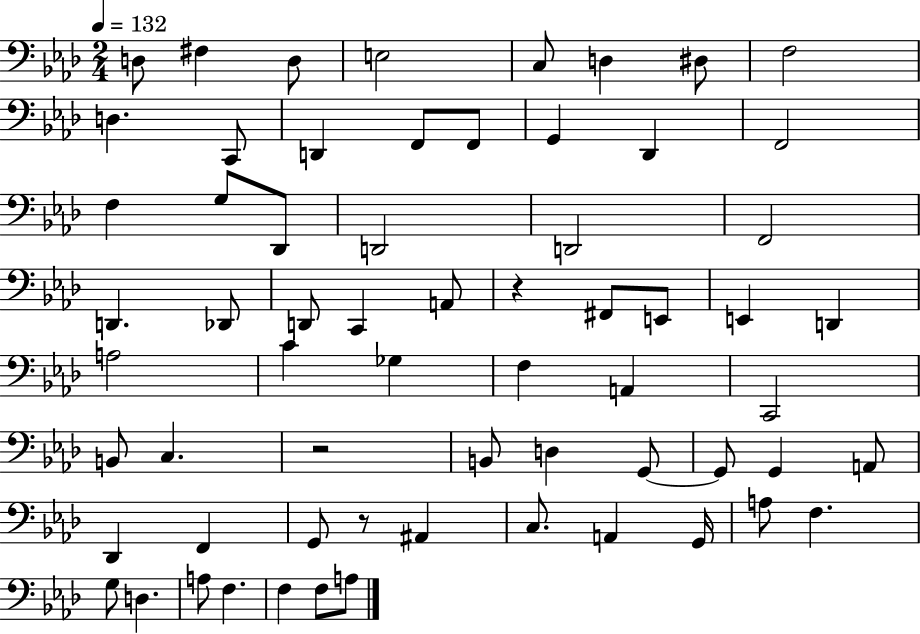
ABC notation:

X:1
T:
M:2/4
L:1/8
Q:1/4=132
K:Ab clef=bass
=D, ^F,2 =D, | =E,4 | C, =D,2 ^D, | F,4 |
=D,3 C,, | =D,,2 F,, F,, | G,,2 D,,2 | F,,4 |
F,2 G, D,, | =D,,4 | =D,,4 | F,,4 |
=D,,3 _D,, | =D,, C,,2 =A,, | z2 ^F,, =E,, | =E,,2 =D,,2 |
=A,4 | C2 _G,2 | F,2 =A,,2 | C,,4 |
=B,, C,3 | z4 | =B,, =D,2 G,,- | G,, G,,2 =A,, |
D,,2 F,,2 | G,, z ^A,,2 | C,3/2 =A,,2 G,,/2 | =A, F,3 |
G, =D,3 | =A, F,3 | F,2 F, =A, |]